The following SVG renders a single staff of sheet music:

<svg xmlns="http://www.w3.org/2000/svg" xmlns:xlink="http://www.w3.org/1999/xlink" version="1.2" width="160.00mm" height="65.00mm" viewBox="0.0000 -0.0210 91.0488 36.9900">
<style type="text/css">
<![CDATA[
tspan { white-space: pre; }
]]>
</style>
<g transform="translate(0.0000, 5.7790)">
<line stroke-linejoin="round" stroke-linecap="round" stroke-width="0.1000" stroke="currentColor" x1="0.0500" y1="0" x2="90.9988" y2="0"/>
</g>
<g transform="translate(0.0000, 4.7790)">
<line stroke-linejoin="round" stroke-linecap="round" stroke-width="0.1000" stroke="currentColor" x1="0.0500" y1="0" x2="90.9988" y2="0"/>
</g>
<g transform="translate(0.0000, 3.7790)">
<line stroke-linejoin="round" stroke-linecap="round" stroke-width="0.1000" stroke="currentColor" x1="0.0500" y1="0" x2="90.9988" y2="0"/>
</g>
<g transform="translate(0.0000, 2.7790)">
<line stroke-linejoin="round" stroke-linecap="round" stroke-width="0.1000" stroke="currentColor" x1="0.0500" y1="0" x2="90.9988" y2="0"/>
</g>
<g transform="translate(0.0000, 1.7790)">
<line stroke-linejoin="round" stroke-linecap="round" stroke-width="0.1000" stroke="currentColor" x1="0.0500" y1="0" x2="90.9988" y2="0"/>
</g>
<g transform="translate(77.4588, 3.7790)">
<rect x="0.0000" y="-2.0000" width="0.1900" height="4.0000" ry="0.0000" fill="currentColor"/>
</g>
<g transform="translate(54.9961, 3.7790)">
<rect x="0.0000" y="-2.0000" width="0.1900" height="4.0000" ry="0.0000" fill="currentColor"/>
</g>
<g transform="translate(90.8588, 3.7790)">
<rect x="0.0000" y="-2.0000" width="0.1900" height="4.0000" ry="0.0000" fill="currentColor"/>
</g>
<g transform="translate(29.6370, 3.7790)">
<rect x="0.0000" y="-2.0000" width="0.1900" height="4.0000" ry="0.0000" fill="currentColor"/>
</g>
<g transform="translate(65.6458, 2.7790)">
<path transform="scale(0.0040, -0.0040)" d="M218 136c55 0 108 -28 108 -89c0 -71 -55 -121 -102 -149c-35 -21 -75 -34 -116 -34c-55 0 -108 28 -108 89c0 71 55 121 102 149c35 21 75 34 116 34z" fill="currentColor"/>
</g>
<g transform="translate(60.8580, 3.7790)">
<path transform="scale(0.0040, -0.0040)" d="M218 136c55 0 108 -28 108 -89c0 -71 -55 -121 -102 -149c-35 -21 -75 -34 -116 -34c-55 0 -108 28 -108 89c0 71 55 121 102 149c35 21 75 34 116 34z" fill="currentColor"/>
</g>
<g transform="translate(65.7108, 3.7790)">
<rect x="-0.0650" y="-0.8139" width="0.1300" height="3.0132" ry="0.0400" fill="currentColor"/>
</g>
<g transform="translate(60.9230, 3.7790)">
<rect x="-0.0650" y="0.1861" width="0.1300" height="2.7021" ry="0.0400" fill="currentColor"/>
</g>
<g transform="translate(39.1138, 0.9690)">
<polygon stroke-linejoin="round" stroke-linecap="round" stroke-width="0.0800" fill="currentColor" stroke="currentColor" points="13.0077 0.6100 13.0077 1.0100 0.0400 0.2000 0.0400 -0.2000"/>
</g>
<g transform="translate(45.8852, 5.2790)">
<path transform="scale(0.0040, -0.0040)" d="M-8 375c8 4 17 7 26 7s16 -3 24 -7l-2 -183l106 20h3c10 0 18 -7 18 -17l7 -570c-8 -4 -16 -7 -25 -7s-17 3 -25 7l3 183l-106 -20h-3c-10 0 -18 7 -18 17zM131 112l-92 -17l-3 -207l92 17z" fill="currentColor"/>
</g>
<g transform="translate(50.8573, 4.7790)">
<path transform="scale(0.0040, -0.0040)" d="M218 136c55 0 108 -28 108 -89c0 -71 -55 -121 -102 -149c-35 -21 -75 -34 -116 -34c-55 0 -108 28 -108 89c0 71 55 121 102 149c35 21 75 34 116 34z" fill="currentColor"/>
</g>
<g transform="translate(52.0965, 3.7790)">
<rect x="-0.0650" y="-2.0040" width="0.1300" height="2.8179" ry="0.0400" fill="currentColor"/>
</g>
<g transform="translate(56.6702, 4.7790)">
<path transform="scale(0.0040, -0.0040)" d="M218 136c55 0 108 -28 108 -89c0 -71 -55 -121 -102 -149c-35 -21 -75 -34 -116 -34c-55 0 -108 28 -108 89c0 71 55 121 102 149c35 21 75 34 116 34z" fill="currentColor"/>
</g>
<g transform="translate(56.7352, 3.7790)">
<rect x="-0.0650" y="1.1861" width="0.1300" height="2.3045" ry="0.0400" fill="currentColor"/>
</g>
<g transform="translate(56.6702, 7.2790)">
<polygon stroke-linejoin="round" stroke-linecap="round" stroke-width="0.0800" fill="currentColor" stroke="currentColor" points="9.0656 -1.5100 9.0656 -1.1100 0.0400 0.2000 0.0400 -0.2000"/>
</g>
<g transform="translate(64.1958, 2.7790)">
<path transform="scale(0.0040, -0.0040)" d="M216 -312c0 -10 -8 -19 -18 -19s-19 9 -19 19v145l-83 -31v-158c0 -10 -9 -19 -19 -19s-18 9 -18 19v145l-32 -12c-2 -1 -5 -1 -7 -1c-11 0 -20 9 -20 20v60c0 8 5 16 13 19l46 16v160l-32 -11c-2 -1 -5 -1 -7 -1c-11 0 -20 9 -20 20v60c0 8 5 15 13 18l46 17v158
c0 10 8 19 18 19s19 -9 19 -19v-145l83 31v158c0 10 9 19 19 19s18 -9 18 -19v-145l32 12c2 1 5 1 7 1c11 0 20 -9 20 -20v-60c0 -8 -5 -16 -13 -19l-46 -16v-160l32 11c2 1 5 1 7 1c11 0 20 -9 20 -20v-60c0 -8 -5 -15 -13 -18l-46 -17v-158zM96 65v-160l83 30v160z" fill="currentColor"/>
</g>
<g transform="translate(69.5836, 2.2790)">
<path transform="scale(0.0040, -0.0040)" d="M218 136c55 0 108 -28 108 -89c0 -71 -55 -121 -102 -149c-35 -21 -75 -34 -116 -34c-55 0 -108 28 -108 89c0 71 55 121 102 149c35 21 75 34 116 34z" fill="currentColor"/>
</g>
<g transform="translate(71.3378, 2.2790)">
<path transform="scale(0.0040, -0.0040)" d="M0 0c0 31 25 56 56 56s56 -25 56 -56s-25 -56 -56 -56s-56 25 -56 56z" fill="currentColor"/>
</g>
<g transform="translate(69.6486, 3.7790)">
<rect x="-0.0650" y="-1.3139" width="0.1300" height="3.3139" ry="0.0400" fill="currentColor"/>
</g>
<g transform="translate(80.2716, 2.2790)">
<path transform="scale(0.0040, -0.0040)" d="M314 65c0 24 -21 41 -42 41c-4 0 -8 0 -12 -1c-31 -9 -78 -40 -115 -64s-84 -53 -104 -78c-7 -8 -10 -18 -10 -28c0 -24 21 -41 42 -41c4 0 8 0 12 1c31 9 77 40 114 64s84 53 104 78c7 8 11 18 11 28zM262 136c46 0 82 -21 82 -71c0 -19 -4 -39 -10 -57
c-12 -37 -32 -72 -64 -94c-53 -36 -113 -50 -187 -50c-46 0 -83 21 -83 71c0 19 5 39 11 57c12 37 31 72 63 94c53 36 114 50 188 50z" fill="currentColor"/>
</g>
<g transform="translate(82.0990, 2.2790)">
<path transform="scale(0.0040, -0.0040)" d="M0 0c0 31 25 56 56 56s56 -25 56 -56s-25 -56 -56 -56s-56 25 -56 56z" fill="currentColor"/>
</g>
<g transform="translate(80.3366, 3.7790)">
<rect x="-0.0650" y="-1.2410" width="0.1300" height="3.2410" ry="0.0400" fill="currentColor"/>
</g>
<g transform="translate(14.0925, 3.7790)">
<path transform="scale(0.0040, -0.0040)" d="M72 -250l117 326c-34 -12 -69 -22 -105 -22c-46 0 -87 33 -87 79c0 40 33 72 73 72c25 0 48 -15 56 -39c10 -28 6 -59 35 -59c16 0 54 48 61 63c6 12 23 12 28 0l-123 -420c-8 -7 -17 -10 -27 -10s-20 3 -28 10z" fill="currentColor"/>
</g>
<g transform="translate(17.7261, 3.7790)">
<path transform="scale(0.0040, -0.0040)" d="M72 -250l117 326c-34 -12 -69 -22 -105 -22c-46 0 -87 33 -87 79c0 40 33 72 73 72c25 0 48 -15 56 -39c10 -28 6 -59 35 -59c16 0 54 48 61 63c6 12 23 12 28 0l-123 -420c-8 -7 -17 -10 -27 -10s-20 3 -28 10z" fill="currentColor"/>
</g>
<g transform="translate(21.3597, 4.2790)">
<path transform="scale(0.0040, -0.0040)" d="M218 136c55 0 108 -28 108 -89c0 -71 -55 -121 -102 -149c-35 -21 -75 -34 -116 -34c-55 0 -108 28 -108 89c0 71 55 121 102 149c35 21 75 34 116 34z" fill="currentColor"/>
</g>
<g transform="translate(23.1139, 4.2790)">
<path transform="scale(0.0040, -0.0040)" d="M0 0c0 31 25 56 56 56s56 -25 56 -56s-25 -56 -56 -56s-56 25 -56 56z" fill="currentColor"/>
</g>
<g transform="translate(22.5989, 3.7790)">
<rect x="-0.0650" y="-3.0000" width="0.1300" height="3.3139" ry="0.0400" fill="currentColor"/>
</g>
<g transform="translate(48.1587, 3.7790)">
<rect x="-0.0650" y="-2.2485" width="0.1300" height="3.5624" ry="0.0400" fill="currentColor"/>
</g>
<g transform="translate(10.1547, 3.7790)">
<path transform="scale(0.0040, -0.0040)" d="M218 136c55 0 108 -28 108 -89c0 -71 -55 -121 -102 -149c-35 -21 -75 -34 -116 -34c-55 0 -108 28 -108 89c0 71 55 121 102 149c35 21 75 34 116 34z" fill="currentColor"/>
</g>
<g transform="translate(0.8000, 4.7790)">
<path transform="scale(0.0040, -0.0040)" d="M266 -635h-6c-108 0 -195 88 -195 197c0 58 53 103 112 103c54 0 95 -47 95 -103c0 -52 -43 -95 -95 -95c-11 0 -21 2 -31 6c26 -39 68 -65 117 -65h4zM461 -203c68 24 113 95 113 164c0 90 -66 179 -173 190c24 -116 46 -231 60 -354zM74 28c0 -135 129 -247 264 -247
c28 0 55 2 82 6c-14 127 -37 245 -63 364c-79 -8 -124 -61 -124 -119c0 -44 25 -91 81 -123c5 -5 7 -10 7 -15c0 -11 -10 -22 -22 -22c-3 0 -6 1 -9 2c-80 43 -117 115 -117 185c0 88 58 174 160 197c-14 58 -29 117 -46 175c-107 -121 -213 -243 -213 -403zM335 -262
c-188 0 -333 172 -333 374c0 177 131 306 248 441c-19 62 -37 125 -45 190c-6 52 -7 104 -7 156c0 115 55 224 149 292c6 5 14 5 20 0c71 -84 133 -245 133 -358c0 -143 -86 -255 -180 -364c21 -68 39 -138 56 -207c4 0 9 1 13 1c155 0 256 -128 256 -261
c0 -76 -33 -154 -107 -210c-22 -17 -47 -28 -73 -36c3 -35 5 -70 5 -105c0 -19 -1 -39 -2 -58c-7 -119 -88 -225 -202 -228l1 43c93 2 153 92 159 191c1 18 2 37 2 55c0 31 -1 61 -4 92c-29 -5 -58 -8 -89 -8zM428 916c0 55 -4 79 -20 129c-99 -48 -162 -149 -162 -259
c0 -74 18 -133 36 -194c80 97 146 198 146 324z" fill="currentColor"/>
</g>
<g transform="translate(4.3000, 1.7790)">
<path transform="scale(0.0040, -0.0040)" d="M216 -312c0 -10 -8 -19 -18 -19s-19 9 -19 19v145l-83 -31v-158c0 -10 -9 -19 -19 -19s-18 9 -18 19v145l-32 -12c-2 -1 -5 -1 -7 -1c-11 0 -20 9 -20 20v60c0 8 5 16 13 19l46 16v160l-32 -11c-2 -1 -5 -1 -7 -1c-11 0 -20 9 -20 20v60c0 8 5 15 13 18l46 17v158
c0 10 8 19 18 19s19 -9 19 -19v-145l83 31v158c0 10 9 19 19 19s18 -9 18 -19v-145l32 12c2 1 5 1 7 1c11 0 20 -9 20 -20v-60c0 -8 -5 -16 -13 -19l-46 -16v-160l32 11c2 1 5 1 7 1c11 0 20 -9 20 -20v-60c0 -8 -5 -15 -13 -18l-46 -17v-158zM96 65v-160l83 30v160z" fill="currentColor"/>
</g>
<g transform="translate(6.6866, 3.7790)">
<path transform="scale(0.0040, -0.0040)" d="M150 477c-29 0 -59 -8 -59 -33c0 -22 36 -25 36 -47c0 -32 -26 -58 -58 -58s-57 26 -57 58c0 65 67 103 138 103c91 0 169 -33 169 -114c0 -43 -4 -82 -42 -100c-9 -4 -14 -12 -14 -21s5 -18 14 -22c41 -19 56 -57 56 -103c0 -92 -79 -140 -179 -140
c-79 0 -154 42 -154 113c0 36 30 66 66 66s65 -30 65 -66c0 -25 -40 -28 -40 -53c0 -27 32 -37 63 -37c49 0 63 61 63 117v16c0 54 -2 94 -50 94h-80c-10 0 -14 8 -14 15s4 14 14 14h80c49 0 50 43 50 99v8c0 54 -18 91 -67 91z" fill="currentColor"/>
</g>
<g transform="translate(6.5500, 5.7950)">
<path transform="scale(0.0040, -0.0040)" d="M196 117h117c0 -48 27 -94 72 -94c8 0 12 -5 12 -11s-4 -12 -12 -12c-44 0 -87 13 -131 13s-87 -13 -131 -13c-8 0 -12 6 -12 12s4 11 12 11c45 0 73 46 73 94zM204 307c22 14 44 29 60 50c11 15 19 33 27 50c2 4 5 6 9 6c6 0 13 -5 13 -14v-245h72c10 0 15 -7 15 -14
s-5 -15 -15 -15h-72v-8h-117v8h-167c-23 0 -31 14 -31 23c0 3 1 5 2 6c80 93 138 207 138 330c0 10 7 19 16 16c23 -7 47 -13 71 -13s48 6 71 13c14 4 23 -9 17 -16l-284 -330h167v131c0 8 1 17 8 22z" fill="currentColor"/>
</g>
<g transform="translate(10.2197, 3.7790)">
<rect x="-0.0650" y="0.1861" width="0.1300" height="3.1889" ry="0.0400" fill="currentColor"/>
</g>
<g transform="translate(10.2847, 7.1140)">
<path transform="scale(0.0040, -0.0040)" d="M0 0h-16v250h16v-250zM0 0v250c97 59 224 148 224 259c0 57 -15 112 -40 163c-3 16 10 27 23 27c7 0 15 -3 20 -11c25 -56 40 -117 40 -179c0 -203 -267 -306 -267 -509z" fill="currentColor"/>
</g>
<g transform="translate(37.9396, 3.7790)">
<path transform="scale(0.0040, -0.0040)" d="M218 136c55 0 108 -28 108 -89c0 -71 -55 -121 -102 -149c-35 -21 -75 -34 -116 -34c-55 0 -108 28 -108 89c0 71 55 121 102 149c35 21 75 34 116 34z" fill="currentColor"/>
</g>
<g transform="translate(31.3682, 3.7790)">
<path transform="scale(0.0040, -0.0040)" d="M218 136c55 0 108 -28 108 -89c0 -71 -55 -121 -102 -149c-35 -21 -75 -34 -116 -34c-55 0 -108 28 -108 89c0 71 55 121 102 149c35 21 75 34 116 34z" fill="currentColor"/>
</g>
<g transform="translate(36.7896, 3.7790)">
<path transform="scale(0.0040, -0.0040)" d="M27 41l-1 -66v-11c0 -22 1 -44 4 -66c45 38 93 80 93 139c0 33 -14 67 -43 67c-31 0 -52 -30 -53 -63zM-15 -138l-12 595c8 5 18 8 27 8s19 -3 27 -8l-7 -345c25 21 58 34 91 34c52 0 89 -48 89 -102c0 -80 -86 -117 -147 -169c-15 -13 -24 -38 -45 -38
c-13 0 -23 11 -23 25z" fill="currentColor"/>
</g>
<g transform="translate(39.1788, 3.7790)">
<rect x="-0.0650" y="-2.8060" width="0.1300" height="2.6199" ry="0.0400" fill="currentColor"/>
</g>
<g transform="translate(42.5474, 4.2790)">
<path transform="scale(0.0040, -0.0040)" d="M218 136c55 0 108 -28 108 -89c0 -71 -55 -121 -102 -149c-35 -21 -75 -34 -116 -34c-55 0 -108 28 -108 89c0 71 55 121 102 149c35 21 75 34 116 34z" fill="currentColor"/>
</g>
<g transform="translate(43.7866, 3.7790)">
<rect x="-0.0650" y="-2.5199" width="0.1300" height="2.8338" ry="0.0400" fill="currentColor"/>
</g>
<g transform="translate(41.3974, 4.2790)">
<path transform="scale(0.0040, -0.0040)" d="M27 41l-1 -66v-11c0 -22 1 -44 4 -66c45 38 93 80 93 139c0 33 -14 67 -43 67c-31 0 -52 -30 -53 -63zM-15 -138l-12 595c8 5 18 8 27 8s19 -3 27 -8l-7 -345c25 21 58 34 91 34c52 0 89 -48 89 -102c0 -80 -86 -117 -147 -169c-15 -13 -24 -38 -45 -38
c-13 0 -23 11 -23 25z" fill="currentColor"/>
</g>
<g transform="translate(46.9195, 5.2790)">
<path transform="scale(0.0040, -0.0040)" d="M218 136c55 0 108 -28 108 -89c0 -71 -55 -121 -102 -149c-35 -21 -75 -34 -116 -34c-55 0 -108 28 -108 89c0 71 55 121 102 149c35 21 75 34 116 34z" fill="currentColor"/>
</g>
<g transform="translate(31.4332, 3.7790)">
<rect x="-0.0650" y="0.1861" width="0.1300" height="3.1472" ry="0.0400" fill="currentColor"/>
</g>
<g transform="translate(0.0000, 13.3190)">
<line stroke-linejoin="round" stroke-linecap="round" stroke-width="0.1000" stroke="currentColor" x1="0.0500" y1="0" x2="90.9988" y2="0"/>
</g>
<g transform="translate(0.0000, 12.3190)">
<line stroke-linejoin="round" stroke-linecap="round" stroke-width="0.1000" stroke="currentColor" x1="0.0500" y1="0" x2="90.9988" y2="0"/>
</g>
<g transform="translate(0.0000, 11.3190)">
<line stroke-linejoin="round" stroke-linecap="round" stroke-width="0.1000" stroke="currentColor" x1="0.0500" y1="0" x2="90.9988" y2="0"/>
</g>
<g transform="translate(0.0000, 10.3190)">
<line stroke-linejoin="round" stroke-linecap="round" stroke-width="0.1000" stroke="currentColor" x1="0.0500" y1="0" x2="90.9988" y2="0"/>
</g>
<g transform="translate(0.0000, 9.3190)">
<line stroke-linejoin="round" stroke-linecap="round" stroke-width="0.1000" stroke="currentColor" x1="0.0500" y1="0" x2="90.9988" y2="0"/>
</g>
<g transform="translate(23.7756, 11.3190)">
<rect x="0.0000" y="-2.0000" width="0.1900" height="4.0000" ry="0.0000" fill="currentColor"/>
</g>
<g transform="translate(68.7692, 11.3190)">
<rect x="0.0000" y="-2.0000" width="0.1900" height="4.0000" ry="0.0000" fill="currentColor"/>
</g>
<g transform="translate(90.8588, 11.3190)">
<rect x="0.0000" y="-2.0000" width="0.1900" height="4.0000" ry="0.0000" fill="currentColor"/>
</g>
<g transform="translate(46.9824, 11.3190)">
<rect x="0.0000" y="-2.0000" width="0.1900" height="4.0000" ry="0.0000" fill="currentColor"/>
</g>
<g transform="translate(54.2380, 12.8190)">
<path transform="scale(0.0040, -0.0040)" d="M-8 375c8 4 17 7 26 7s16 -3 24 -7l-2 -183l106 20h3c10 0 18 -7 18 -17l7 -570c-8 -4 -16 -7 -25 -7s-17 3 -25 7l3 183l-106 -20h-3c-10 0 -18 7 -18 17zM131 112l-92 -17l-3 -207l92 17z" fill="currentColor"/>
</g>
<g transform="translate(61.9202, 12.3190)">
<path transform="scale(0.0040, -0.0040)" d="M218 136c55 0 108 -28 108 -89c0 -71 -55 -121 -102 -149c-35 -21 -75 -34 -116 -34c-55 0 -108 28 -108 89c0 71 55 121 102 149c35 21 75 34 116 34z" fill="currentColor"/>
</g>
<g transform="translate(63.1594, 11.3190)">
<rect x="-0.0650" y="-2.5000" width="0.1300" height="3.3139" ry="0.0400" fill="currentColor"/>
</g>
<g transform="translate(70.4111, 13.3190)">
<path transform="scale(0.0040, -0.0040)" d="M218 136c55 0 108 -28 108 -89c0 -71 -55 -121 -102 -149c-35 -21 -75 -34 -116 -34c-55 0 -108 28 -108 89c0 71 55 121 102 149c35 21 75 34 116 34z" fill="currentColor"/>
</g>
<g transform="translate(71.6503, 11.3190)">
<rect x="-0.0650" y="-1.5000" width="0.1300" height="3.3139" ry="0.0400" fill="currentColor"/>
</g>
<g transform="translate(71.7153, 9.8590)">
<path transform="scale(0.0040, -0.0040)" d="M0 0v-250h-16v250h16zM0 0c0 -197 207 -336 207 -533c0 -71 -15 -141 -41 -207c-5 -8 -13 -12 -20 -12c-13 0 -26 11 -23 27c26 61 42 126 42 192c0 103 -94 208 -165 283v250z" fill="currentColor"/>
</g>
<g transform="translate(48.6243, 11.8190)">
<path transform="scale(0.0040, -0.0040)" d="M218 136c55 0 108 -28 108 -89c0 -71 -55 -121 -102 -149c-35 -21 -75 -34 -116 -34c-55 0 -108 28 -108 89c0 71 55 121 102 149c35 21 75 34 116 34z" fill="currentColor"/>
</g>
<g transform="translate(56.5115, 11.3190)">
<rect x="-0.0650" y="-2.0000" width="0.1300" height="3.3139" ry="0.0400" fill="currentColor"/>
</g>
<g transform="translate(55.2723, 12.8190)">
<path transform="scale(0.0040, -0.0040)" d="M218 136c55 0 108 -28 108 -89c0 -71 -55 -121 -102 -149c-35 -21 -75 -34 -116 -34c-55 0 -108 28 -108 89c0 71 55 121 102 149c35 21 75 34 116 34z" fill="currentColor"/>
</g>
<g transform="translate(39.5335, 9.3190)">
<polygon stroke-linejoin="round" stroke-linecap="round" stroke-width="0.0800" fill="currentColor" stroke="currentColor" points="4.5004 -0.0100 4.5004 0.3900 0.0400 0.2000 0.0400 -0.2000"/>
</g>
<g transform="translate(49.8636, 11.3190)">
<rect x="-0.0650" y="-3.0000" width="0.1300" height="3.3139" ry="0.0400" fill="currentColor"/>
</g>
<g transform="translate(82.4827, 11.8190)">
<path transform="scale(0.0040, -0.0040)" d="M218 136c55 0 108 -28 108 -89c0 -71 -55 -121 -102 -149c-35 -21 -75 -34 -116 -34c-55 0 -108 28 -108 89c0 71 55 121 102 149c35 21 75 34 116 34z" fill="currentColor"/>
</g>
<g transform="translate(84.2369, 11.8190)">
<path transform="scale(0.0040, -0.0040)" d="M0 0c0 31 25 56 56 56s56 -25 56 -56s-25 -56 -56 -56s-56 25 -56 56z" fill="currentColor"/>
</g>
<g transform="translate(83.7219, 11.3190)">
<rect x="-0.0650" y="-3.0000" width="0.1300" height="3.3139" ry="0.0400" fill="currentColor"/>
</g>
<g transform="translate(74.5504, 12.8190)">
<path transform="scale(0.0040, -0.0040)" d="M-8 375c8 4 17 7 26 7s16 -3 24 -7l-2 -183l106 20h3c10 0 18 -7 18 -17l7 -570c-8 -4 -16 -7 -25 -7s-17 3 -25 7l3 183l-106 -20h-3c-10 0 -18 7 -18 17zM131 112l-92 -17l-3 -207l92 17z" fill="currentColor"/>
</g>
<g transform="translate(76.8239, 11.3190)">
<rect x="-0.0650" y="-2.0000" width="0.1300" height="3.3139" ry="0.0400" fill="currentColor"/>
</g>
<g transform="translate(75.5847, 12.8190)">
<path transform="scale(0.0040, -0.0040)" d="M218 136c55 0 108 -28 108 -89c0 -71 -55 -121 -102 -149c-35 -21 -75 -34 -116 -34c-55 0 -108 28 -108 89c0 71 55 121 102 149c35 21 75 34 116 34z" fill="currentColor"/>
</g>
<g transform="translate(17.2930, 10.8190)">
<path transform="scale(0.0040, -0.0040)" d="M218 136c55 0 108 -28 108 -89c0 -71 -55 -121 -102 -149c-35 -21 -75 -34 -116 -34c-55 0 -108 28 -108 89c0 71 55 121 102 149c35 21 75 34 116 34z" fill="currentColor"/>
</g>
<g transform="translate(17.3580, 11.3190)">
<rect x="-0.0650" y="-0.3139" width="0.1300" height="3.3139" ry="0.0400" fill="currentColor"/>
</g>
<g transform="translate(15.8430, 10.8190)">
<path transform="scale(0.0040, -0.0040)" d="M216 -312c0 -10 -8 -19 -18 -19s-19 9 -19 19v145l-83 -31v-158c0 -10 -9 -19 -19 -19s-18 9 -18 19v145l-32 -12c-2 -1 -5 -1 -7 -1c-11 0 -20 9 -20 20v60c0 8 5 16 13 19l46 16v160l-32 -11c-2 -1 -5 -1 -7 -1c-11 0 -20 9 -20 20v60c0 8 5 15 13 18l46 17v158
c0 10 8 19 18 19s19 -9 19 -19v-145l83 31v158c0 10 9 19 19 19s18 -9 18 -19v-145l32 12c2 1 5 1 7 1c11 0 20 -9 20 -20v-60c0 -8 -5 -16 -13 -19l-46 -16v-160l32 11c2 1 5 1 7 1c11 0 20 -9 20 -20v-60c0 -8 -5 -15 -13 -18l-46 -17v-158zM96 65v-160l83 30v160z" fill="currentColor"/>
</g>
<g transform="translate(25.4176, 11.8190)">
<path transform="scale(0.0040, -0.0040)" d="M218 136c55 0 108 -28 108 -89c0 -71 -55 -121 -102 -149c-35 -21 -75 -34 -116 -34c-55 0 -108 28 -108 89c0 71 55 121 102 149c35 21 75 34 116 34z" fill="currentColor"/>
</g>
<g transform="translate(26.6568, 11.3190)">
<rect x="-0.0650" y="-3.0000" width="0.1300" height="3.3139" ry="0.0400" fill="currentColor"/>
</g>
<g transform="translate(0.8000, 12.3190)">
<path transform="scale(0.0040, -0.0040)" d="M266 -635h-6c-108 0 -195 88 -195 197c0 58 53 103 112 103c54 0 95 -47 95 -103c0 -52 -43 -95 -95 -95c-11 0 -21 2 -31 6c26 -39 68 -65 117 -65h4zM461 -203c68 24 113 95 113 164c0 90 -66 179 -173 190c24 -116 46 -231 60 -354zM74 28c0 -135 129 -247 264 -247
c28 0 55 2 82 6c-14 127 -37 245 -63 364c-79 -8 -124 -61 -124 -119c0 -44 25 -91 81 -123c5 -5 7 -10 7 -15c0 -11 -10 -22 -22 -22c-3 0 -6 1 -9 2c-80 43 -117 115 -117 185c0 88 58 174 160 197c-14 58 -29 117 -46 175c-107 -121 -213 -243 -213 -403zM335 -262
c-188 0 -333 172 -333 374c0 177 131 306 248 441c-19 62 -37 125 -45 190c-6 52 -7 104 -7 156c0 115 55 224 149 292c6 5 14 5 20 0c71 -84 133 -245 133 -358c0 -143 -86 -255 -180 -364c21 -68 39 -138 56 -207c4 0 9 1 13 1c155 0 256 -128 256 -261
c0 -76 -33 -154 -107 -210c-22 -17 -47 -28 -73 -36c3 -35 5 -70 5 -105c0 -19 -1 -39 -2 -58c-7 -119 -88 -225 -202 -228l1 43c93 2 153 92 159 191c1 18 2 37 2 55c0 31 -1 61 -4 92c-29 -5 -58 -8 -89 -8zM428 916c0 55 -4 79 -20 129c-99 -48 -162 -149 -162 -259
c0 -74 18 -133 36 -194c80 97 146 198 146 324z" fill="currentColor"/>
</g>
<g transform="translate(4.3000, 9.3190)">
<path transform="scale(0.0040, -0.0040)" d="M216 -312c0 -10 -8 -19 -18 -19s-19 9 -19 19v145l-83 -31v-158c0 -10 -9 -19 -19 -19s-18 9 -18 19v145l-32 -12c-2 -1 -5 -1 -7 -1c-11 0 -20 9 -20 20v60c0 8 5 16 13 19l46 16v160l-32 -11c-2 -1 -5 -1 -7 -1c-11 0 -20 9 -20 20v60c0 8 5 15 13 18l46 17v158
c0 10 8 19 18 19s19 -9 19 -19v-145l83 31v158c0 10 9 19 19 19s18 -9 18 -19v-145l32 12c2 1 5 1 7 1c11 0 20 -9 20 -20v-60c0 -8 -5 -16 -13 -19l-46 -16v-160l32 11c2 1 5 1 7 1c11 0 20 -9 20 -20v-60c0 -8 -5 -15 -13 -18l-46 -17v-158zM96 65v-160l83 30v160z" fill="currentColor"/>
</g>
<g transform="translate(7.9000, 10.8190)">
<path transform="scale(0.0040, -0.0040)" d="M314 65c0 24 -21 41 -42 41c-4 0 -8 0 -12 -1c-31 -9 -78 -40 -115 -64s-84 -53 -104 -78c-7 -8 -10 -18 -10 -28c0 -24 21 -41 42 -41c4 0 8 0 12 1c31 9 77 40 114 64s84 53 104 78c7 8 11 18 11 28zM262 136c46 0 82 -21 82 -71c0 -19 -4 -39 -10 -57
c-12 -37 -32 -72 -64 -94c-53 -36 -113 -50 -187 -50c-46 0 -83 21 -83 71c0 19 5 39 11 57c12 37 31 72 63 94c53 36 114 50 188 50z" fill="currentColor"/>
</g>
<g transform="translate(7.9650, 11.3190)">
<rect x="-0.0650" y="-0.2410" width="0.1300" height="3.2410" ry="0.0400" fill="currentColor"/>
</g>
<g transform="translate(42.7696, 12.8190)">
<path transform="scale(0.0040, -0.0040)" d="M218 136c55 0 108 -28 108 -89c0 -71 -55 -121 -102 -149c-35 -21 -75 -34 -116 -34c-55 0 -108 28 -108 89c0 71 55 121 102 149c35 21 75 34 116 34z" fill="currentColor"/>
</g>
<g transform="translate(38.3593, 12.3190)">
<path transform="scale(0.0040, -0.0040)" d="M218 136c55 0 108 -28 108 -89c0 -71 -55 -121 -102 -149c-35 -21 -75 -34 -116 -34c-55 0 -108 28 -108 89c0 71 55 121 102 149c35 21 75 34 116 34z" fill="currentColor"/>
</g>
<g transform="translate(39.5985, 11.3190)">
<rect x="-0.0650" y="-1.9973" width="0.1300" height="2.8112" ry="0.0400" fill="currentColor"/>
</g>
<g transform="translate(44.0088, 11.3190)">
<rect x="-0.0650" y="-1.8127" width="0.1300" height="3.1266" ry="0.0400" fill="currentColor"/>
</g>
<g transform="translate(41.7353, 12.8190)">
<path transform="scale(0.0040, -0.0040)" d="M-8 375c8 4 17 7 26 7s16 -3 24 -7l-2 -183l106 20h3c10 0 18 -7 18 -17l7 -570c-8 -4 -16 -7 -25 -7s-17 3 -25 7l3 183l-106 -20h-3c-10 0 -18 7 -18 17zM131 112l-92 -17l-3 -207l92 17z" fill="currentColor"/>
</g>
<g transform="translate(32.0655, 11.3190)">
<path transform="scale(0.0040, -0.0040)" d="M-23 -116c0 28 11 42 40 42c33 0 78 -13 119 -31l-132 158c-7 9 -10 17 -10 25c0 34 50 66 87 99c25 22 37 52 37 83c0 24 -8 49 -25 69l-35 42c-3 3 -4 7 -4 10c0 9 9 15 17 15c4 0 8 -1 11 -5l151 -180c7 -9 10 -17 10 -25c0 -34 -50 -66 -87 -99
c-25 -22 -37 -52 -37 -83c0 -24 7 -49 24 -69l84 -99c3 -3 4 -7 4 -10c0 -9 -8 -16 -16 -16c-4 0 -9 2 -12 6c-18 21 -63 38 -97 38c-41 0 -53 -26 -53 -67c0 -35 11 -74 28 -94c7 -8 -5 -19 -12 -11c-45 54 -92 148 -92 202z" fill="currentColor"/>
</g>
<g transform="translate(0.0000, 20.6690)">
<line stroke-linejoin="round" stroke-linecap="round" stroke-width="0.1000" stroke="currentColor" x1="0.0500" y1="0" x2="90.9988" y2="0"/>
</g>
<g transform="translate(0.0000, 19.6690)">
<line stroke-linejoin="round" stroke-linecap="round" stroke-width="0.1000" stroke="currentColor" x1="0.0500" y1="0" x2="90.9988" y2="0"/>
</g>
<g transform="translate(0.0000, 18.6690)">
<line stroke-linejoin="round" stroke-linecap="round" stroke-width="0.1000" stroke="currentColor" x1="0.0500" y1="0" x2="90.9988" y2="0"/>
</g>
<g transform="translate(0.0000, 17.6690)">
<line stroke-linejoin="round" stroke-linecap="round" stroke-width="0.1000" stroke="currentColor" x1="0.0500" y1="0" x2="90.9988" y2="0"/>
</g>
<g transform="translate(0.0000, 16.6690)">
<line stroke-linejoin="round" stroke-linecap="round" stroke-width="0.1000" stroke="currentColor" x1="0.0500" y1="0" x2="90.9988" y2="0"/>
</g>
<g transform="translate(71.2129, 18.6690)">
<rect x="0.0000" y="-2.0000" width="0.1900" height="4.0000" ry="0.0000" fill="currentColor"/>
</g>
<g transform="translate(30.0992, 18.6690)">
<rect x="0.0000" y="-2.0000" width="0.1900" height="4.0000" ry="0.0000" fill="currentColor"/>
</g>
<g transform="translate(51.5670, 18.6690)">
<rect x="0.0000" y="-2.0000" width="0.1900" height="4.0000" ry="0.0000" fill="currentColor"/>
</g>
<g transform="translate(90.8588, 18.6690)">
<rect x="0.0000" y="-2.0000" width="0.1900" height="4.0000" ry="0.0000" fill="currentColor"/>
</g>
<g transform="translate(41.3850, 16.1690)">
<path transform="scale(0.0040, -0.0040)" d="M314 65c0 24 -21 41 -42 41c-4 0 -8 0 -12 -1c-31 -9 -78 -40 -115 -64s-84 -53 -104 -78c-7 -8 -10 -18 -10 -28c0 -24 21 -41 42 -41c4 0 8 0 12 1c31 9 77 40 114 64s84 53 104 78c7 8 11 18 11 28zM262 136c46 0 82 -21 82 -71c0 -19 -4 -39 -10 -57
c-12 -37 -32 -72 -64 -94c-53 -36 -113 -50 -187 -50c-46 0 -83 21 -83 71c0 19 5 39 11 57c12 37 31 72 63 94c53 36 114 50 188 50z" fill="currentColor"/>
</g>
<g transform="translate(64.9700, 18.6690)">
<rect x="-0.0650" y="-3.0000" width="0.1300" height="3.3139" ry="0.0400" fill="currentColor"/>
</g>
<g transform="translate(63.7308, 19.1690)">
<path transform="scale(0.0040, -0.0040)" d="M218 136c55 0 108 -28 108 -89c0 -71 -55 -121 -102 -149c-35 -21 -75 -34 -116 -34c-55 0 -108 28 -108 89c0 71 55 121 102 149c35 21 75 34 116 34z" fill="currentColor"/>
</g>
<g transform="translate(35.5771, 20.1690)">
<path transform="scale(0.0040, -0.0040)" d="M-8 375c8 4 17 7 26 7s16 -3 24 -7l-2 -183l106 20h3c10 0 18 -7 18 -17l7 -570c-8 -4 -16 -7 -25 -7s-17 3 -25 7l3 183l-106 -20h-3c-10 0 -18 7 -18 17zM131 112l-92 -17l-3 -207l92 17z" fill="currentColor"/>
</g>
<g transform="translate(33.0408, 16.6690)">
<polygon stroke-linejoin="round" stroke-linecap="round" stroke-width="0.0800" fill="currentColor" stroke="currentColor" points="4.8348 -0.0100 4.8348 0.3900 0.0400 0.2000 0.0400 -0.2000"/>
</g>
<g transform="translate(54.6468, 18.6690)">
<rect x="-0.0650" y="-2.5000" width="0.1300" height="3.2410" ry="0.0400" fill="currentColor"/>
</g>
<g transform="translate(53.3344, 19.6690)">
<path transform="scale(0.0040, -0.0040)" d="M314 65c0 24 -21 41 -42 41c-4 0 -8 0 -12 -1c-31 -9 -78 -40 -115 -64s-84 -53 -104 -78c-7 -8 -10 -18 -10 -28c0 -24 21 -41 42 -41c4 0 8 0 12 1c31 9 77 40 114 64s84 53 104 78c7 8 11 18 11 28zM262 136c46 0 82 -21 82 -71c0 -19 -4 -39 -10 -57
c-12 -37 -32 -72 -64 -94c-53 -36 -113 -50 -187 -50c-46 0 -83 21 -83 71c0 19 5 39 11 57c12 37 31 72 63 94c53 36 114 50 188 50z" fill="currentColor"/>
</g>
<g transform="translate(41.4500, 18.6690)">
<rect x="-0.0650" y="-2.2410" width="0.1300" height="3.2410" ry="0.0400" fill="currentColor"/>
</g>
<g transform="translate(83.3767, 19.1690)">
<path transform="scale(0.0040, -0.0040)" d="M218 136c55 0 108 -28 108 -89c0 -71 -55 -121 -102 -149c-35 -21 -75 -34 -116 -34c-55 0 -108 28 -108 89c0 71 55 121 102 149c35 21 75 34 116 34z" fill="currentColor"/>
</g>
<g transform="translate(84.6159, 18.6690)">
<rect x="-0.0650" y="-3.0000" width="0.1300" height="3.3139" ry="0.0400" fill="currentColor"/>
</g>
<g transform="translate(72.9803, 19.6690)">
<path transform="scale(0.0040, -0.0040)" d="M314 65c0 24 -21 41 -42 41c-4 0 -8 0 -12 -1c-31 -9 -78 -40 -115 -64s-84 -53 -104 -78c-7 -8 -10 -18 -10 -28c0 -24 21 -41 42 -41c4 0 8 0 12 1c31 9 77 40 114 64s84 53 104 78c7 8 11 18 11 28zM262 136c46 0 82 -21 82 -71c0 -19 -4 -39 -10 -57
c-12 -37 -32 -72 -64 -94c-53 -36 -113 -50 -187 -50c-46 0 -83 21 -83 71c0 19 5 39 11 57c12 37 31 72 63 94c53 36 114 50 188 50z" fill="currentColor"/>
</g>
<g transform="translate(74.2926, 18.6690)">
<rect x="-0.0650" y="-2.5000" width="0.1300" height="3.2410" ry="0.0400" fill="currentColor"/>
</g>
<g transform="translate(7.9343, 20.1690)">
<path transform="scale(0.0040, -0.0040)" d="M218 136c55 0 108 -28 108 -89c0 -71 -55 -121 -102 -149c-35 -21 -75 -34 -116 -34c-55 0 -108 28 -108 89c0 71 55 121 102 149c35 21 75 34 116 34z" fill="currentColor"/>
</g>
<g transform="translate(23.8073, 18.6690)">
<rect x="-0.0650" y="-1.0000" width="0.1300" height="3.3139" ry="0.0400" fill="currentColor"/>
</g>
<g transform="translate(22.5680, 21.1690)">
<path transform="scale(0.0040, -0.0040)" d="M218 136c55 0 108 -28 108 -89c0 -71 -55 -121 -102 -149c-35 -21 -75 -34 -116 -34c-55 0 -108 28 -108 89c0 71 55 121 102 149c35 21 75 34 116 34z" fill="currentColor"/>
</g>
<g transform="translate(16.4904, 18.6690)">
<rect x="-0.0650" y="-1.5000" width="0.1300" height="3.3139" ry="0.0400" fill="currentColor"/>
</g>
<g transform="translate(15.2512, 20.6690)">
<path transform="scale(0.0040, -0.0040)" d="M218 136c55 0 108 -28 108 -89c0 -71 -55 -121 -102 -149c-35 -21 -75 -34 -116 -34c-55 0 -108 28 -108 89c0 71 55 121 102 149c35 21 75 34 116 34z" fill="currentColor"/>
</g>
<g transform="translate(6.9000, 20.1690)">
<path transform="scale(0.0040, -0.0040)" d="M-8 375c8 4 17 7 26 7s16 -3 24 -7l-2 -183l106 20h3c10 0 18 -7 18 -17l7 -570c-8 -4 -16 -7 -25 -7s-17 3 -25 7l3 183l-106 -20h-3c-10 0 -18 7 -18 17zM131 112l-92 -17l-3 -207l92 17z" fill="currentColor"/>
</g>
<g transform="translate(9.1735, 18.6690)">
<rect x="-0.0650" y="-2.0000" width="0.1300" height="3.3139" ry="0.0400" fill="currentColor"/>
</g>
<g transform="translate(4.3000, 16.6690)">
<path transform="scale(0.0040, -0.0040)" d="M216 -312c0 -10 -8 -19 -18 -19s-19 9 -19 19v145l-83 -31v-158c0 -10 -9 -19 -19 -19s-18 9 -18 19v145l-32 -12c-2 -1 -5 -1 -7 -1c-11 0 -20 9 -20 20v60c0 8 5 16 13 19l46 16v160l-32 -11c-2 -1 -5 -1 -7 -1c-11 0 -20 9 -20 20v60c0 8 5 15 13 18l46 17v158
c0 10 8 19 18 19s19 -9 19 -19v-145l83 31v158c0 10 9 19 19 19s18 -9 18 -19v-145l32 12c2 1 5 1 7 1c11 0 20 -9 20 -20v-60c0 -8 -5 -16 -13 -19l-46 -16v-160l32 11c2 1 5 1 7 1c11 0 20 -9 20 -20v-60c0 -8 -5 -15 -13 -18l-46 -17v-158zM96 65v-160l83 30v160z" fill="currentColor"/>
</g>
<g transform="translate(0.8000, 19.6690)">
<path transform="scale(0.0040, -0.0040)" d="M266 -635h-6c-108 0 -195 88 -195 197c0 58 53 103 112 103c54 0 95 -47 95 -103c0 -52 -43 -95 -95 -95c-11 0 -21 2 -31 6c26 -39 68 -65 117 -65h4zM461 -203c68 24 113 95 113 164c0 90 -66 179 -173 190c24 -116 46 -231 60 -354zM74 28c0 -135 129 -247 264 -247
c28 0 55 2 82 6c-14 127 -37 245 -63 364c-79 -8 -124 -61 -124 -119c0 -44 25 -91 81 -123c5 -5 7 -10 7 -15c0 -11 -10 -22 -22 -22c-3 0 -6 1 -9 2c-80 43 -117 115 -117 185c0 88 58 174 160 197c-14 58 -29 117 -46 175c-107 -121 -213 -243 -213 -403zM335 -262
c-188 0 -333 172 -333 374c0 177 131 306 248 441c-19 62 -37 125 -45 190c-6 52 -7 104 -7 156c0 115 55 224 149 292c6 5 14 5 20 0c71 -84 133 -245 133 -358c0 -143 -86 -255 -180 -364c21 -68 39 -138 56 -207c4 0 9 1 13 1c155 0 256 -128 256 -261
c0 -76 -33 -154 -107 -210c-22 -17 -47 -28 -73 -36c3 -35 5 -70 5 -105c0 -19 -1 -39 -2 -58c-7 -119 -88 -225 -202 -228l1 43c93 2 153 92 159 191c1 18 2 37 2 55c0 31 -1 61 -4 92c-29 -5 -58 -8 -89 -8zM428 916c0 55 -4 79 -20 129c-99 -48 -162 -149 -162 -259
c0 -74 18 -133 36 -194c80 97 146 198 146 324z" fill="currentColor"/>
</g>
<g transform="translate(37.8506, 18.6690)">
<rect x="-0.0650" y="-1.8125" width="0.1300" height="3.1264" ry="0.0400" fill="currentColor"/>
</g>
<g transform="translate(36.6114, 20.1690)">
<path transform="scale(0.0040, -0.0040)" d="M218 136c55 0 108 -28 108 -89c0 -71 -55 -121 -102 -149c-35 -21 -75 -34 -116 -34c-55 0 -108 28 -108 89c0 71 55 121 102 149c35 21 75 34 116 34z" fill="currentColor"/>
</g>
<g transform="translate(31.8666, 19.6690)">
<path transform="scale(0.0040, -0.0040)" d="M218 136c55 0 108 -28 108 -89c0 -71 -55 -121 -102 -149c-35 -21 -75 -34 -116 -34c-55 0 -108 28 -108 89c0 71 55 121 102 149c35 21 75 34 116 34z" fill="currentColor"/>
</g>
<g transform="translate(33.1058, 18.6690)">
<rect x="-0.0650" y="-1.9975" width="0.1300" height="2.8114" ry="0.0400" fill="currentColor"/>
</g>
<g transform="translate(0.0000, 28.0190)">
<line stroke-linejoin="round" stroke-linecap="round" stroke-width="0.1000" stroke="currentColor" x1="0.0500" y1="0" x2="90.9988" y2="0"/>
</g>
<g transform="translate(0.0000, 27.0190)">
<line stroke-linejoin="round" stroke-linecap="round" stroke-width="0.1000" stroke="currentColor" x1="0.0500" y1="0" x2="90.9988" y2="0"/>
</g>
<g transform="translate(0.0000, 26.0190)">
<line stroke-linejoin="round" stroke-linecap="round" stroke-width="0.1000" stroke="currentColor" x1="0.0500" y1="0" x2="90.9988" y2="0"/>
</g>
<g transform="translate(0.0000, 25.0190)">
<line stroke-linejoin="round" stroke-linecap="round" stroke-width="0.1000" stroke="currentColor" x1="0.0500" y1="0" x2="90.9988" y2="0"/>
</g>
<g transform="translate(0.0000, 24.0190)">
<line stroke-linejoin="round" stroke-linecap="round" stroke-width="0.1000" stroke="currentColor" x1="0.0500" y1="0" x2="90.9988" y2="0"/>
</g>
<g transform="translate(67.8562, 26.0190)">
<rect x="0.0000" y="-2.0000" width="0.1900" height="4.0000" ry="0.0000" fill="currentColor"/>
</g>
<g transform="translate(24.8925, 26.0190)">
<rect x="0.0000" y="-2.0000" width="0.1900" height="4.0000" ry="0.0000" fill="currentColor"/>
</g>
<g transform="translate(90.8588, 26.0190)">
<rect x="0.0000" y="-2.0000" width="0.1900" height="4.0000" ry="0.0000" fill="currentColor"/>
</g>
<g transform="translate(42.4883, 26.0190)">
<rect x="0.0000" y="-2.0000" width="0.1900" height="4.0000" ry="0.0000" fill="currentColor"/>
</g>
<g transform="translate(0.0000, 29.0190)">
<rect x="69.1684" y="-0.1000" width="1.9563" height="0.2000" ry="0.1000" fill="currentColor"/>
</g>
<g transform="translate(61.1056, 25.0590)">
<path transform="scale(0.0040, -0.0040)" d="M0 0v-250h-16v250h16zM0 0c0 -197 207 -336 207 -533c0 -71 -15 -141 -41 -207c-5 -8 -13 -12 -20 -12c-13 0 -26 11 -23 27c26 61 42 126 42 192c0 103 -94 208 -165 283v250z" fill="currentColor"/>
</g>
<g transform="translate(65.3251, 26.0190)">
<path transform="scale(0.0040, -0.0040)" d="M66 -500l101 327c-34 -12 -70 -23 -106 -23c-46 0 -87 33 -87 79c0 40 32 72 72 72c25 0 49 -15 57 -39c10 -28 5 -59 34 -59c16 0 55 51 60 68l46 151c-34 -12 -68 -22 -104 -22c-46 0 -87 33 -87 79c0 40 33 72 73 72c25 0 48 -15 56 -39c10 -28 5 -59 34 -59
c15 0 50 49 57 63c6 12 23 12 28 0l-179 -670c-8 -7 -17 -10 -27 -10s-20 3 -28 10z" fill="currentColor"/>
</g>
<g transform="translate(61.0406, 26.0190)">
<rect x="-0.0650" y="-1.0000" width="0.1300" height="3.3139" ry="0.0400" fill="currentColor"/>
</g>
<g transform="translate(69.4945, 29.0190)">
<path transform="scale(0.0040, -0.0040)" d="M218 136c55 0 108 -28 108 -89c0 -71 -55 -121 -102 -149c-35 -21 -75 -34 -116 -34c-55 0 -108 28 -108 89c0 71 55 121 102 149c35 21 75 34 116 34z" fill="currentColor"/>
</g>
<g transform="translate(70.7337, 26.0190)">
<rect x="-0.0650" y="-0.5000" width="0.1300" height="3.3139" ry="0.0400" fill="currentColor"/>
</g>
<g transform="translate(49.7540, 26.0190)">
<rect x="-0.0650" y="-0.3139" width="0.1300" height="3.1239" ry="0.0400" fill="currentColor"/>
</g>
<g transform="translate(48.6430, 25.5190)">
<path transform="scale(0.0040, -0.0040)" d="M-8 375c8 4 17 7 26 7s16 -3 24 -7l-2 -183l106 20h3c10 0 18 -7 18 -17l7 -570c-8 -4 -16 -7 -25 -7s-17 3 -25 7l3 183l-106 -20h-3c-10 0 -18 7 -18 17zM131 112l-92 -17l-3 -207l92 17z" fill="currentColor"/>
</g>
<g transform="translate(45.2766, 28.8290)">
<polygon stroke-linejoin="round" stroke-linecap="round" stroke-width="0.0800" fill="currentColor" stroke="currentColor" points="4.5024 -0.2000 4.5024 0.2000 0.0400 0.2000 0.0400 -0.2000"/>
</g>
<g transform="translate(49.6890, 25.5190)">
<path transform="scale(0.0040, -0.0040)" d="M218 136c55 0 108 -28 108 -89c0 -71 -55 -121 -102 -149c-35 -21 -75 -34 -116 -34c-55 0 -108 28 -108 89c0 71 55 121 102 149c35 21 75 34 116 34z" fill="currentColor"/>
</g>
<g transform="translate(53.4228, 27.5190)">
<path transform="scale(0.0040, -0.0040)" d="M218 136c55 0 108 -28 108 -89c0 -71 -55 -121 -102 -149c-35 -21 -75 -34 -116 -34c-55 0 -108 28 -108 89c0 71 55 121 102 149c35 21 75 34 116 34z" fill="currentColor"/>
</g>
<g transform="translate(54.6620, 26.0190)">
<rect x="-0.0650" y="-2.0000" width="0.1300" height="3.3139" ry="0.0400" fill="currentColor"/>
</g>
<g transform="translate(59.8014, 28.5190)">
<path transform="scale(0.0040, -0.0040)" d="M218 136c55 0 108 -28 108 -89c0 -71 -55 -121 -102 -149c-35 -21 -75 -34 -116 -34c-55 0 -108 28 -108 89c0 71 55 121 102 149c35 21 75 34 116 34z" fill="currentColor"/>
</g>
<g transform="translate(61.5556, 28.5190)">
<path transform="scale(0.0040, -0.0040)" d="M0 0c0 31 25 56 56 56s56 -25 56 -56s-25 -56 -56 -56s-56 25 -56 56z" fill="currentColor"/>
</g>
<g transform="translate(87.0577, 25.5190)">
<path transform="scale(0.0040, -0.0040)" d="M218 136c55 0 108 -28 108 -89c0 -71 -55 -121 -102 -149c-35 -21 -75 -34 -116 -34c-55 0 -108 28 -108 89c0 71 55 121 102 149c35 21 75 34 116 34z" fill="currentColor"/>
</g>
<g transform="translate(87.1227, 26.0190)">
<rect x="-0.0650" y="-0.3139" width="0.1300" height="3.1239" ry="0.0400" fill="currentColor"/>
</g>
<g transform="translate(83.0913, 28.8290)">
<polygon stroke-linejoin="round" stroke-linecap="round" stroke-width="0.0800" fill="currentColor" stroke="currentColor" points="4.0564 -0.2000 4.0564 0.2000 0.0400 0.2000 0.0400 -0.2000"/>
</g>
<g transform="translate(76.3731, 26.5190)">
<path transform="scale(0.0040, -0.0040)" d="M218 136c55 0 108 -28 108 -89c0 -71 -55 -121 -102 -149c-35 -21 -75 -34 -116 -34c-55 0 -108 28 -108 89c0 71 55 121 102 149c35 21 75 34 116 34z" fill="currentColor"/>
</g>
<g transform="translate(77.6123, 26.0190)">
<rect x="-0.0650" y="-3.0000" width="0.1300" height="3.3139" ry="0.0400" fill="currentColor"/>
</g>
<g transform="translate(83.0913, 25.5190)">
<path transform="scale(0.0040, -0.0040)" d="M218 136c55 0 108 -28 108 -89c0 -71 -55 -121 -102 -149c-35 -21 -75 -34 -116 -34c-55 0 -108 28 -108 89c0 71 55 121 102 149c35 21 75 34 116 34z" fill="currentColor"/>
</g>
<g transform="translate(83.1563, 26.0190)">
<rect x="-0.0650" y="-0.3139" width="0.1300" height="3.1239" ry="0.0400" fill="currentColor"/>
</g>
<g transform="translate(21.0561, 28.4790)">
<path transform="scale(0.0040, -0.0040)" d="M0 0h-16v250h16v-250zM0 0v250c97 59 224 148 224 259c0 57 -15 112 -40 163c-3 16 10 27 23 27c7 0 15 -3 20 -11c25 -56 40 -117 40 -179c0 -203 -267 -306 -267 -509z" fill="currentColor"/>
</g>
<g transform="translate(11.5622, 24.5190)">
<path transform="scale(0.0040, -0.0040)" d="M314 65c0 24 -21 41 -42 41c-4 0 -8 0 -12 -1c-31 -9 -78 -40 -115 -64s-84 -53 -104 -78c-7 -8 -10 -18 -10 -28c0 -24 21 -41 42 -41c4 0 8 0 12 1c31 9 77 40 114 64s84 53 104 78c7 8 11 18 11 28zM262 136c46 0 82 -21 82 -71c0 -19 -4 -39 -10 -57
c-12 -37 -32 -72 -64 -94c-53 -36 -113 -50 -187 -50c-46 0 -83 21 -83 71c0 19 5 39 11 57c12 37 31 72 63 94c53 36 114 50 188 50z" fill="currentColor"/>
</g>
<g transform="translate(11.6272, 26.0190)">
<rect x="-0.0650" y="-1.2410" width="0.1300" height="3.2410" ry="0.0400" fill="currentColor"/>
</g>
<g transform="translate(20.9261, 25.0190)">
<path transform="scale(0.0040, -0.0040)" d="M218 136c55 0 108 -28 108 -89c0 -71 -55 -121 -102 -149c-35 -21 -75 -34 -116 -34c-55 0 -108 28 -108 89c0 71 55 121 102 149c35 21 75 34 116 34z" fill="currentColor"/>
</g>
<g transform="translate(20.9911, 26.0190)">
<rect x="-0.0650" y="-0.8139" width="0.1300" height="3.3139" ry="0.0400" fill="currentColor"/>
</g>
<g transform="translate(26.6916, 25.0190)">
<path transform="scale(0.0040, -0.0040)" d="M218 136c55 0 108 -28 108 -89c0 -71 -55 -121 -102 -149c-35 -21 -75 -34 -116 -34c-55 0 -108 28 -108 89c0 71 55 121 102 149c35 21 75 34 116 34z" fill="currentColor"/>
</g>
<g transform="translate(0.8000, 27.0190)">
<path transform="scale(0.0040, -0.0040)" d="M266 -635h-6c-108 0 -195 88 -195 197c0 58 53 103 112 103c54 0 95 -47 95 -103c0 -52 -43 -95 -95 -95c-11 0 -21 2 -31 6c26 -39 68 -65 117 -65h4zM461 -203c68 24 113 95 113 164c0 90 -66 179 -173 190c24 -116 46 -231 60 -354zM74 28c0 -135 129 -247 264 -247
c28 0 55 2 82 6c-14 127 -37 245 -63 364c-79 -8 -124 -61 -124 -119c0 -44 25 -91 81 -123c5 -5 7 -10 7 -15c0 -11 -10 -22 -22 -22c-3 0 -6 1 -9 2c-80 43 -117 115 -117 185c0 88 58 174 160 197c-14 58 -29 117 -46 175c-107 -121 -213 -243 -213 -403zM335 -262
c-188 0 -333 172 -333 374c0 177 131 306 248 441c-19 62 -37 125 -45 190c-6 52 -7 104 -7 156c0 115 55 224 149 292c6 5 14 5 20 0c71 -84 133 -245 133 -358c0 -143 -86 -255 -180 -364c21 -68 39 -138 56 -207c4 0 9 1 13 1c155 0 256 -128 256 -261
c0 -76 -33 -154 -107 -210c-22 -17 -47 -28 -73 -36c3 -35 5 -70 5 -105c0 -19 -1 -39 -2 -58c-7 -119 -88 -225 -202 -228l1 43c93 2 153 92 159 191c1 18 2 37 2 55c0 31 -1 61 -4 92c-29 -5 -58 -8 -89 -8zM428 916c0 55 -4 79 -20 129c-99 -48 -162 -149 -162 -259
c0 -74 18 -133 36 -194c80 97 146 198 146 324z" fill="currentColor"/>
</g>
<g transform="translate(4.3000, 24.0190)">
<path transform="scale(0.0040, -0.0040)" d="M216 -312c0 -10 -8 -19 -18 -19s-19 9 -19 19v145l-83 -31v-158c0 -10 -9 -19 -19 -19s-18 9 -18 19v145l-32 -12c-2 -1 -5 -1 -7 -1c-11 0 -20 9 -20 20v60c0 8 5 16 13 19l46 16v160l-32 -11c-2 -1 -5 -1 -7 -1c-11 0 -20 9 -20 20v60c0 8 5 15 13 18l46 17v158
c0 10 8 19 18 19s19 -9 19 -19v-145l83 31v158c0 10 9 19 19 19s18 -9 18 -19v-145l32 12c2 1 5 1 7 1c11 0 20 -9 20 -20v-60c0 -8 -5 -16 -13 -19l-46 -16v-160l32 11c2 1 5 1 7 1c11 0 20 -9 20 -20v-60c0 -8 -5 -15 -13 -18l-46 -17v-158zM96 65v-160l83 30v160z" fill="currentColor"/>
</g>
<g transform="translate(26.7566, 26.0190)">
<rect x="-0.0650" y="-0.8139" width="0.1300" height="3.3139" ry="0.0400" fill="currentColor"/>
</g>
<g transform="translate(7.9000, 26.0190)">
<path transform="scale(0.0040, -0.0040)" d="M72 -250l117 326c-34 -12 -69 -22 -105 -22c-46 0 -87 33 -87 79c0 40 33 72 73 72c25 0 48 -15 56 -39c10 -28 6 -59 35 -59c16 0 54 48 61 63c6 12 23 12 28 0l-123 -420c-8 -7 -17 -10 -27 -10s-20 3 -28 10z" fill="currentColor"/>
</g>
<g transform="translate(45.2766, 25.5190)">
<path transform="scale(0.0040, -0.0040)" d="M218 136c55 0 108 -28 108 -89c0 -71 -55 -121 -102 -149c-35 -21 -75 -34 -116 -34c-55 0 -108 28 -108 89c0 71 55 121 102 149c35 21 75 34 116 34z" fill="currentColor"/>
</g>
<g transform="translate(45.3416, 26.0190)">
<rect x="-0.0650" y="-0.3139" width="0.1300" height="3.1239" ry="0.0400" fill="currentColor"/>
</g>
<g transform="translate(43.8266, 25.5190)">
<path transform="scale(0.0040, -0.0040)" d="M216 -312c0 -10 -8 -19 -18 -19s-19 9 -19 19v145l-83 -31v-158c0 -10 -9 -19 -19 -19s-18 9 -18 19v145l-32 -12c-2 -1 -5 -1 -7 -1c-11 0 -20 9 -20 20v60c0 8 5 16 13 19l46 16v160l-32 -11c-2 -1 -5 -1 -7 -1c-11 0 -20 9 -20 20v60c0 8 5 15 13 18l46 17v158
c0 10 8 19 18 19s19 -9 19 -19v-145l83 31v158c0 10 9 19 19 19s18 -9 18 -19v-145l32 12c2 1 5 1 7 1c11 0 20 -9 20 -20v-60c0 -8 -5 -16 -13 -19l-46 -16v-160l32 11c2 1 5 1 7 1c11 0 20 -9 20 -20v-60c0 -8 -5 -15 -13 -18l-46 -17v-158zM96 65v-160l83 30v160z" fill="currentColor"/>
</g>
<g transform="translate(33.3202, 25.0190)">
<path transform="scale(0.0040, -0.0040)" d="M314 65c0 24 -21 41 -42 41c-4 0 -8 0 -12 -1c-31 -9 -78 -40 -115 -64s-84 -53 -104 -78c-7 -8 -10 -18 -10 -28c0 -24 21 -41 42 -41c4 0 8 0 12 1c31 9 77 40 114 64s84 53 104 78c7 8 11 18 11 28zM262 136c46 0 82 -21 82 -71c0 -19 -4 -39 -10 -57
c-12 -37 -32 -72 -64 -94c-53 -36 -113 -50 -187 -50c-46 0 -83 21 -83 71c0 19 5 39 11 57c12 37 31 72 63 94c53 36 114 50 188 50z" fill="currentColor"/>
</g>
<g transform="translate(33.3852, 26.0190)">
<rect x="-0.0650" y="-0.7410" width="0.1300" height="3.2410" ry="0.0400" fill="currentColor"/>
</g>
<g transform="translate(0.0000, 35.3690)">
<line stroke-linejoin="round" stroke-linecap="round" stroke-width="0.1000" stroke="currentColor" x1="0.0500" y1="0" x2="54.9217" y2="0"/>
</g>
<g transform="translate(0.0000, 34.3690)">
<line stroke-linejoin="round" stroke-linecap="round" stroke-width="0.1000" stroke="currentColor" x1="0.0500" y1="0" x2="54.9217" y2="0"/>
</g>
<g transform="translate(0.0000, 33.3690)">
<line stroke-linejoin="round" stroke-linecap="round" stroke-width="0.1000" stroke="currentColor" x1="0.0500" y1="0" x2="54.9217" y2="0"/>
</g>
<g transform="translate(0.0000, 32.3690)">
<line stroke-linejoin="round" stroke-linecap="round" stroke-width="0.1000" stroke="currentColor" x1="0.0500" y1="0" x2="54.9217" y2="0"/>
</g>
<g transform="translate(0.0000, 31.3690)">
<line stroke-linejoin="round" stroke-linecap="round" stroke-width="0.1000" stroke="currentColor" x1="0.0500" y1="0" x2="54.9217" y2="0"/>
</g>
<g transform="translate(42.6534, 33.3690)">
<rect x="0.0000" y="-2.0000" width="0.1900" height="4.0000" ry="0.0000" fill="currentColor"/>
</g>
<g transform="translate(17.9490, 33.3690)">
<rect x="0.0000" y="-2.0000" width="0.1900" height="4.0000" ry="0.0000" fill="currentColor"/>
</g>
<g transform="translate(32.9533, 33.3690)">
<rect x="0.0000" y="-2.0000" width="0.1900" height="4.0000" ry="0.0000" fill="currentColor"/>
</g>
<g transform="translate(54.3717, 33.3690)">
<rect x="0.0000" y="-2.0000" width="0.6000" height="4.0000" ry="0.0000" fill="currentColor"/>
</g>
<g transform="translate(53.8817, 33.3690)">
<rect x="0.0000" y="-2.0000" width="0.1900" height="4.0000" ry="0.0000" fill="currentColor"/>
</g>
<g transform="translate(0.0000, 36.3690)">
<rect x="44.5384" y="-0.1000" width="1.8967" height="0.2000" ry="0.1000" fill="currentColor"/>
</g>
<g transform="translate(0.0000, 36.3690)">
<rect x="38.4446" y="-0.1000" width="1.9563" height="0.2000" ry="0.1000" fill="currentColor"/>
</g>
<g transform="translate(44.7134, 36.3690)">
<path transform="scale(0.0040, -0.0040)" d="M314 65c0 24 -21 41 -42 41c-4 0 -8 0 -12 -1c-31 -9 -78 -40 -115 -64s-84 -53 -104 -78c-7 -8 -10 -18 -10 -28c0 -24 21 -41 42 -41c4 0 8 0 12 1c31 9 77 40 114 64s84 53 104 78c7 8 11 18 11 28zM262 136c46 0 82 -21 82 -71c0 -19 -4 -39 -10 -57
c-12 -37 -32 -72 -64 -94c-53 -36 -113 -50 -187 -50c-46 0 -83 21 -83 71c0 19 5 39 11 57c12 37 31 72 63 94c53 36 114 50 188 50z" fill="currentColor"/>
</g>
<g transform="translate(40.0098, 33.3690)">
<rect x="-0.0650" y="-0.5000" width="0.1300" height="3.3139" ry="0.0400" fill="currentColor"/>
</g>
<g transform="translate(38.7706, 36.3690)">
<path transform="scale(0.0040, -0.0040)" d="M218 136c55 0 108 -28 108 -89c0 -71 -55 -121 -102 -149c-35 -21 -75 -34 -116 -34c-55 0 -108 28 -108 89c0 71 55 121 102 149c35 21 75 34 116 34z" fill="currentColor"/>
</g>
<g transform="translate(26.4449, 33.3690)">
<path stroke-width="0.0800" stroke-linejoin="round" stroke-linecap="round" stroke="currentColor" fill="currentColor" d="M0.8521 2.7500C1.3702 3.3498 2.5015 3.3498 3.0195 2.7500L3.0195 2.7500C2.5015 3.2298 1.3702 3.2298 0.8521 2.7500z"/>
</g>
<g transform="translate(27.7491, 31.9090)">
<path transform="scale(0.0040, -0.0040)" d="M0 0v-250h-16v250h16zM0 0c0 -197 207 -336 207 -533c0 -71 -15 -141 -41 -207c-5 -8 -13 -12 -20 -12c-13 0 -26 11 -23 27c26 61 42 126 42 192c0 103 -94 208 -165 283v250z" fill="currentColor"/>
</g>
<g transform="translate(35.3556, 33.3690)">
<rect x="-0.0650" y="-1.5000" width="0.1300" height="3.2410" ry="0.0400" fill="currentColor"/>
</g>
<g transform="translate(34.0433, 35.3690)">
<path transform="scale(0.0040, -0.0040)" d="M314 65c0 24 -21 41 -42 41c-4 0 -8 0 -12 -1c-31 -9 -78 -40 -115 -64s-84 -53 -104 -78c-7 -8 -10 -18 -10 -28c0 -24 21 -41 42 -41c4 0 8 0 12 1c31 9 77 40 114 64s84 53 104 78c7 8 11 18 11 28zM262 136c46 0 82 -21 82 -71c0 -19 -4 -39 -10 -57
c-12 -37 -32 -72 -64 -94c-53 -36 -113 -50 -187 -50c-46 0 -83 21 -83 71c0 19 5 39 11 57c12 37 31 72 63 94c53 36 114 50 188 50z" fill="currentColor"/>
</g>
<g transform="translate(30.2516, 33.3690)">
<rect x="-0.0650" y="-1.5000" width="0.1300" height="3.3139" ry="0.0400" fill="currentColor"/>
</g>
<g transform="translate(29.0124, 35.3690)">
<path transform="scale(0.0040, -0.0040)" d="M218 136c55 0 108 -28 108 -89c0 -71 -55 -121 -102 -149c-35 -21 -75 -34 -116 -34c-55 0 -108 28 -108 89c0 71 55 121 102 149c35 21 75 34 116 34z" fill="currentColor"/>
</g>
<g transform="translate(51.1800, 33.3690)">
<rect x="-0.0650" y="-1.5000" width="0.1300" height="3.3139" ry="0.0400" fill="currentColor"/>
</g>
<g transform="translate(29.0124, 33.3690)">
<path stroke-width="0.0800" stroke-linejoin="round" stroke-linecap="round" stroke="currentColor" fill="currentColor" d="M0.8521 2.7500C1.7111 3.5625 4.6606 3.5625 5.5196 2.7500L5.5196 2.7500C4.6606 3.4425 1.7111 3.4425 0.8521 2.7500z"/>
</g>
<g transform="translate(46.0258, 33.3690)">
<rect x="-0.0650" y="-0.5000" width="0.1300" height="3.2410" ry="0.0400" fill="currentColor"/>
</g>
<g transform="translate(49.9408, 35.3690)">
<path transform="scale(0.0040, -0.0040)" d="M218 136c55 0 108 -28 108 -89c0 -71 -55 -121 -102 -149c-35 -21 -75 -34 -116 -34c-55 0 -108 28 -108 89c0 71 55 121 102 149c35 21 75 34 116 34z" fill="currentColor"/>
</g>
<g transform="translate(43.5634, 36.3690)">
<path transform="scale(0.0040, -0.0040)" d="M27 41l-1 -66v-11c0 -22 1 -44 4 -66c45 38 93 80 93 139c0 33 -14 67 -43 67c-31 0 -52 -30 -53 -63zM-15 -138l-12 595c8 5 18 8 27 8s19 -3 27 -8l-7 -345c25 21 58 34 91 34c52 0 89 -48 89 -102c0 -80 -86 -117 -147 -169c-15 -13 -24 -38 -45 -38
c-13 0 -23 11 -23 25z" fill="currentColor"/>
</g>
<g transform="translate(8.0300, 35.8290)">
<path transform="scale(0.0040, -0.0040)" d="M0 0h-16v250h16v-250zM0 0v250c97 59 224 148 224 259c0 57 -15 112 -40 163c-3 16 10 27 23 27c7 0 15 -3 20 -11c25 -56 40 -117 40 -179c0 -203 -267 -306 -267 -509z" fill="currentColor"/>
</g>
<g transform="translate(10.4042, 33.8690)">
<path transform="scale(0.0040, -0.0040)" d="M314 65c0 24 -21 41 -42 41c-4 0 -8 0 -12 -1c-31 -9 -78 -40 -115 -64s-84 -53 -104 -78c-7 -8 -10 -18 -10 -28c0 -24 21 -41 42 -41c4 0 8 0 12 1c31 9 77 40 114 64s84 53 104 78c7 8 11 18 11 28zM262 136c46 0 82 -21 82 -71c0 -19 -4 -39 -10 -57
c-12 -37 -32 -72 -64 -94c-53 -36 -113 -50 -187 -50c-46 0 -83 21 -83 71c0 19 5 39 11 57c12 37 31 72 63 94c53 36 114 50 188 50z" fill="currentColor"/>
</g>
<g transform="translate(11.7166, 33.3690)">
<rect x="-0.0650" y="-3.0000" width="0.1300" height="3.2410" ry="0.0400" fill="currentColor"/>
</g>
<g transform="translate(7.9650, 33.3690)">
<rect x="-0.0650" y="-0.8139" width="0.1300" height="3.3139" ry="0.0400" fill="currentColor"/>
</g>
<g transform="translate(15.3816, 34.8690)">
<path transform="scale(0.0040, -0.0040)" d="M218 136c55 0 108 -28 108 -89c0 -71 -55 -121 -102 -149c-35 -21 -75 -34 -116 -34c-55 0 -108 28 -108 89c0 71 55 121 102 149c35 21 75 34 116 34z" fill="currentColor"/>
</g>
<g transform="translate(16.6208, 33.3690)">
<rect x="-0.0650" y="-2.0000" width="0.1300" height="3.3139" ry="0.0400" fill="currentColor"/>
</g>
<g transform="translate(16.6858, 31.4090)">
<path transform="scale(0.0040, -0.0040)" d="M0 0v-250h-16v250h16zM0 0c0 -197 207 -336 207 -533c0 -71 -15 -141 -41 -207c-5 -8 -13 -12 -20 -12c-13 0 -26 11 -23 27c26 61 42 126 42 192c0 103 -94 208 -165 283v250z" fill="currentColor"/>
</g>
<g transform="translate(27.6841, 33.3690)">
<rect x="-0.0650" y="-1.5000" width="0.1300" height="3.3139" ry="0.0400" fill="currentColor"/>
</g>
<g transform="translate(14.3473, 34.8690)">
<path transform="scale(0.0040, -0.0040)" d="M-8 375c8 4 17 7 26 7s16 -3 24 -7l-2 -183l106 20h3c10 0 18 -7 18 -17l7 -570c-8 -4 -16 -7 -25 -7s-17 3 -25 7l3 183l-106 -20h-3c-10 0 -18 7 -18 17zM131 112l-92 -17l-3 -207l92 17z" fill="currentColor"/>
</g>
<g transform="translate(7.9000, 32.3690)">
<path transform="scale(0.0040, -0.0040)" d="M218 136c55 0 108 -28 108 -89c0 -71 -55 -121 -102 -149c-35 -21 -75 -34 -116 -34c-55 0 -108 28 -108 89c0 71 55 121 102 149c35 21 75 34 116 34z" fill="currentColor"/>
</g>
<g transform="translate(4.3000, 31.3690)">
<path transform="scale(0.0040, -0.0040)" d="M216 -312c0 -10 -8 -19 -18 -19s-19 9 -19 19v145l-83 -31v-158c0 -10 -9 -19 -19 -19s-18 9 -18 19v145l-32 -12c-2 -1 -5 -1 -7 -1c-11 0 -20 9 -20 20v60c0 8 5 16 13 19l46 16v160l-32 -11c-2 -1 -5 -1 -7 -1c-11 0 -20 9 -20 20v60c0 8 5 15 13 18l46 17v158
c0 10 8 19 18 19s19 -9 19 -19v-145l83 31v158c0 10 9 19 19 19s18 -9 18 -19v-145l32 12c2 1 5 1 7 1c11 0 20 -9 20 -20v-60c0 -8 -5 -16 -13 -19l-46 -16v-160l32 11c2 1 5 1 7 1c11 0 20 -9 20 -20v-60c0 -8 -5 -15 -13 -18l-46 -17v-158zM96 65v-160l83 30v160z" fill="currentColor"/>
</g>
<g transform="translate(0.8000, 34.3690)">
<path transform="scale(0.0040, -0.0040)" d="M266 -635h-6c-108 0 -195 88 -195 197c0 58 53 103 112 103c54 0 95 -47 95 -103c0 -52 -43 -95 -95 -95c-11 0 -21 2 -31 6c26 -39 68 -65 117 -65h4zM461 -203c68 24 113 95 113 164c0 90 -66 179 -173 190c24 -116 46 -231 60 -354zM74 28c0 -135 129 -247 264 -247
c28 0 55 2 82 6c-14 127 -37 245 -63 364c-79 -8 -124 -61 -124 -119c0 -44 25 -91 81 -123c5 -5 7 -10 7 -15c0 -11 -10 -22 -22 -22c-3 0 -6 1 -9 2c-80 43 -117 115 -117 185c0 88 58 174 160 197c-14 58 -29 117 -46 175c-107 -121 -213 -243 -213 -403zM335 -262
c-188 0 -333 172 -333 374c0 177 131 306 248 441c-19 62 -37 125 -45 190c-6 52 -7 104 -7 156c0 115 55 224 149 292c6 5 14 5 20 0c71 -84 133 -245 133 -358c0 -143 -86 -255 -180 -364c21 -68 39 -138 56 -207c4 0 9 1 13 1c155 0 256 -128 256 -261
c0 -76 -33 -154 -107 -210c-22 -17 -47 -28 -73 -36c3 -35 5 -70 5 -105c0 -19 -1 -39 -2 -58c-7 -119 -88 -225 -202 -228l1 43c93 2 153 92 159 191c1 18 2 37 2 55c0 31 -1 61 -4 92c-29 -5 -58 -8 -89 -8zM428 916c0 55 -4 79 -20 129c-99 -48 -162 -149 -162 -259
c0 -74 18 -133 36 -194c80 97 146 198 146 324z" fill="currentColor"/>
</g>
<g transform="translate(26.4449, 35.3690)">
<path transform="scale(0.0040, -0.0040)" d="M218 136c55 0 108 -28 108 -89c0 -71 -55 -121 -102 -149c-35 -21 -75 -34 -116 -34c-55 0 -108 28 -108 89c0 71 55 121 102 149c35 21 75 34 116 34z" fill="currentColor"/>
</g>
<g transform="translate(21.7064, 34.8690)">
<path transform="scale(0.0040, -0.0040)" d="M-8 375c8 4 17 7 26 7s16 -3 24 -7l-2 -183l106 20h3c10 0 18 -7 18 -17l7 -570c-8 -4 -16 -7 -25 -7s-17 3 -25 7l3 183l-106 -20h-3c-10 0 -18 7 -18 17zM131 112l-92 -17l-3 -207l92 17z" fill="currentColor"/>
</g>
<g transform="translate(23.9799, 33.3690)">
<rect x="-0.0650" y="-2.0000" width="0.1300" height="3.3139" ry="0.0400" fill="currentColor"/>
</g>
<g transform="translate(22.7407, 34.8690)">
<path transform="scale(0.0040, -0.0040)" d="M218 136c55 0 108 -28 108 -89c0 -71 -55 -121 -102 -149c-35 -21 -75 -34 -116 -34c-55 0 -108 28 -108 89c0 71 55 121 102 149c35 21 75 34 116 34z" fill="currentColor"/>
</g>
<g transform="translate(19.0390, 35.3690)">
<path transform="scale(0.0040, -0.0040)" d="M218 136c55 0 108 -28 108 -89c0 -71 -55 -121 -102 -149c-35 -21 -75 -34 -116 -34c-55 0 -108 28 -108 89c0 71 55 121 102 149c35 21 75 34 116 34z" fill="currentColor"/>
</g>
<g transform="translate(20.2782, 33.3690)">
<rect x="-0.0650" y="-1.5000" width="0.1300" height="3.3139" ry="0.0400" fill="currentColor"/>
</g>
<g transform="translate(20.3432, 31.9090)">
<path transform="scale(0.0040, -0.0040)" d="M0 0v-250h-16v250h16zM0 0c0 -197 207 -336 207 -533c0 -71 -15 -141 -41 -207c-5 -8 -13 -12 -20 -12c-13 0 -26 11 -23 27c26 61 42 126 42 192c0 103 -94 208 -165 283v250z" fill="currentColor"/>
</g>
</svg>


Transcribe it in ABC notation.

X:1
T:
M:3/4
L:1/8
K:G
B z z A3 | B2 _B _A =F G | G B ^d e3 | e6 |
c4 ^c2 | A2 z2 G =F | A2 =F2 G2 | E =F2 A3 |
=F2 E2 D2 | G =F g4 | G4 A2 | G4 A2 |
z e4 d | d2 d4 | ^c =c F2 D3/2 z/2 | C2 A2 c c |
d A4 =F | E =F2 E- E2- | E4 C2 | _C4 E2 |]